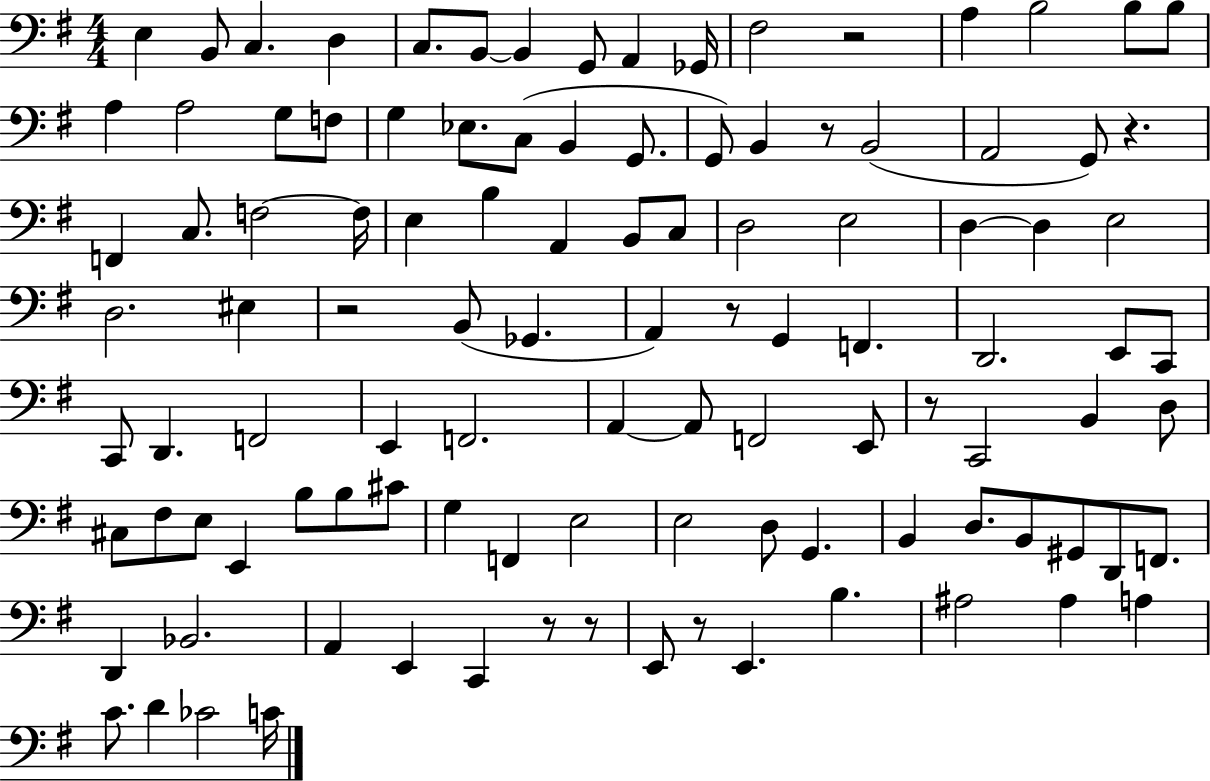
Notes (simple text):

E3/q B2/e C3/q. D3/q C3/e. B2/e B2/q G2/e A2/q Gb2/s F#3/h R/h A3/q B3/h B3/e B3/e A3/q A3/h G3/e F3/e G3/q Eb3/e. C3/e B2/q G2/e. G2/e B2/q R/e B2/h A2/h G2/e R/q. F2/q C3/e. F3/h F3/s E3/q B3/q A2/q B2/e C3/e D3/h E3/h D3/q D3/q E3/h D3/h. E#3/q R/h B2/e Gb2/q. A2/q R/e G2/q F2/q. D2/h. E2/e C2/e C2/e D2/q. F2/h E2/q F2/h. A2/q A2/e F2/h E2/e R/e C2/h B2/q D3/e C#3/e F#3/e E3/e E2/q B3/e B3/e C#4/e G3/q F2/q E3/h E3/h D3/e G2/q. B2/q D3/e. B2/e G#2/e D2/e F2/e. D2/q Bb2/h. A2/q E2/q C2/q R/e R/e E2/e R/e E2/q. B3/q. A#3/h A#3/q A3/q C4/e. D4/q Cb4/h C4/s